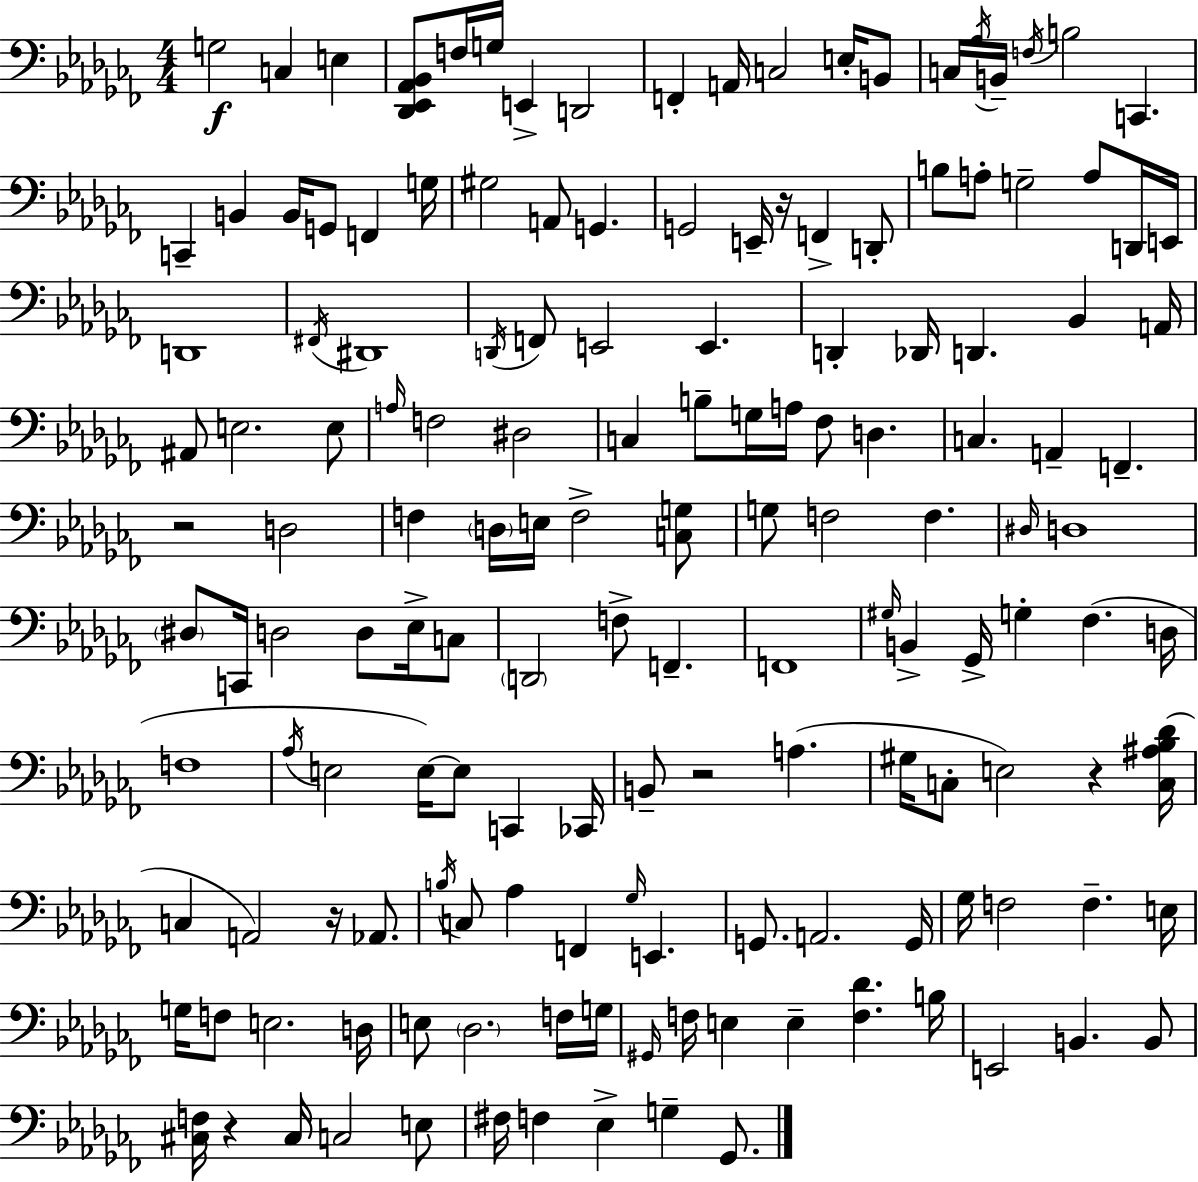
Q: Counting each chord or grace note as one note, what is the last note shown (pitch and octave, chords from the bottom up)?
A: Gb2